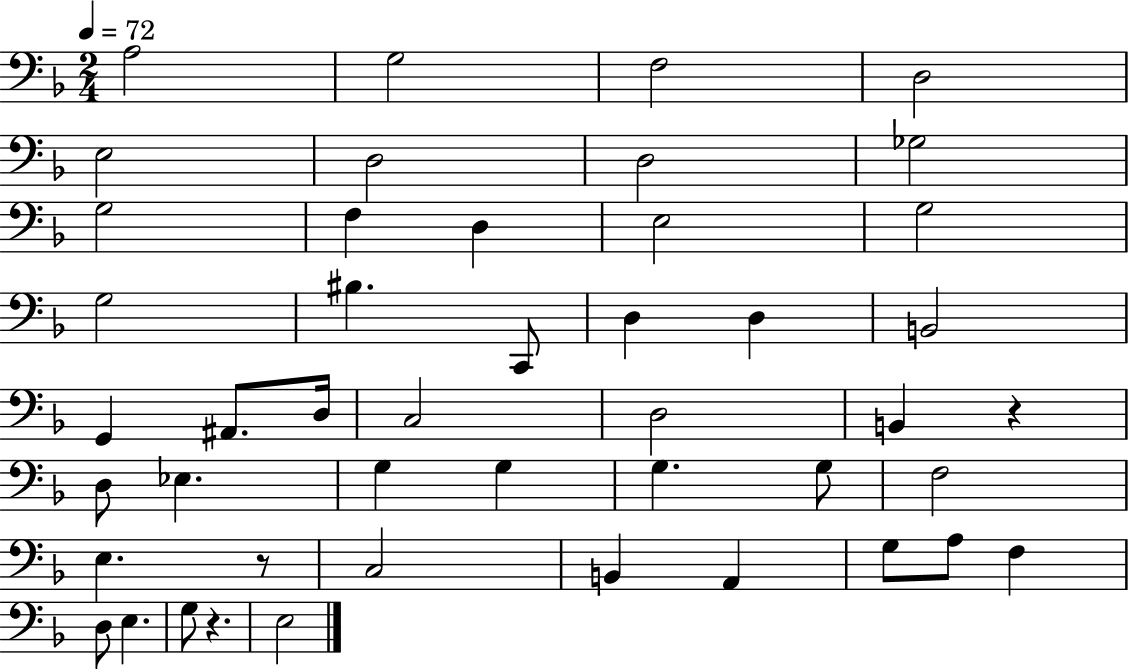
{
  \clef bass
  \numericTimeSignature
  \time 2/4
  \key f \major
  \tempo 4 = 72
  a2 | g2 | f2 | d2 | \break e2 | d2 | d2 | ges2 | \break g2 | f4 d4 | e2 | g2 | \break g2 | bis4. c,8 | d4 d4 | b,2 | \break g,4 ais,8. d16 | c2 | d2 | b,4 r4 | \break d8 ees4. | g4 g4 | g4. g8 | f2 | \break e4. r8 | c2 | b,4 a,4 | g8 a8 f4 | \break d8 e4. | g8 r4. | e2 | \bar "|."
}